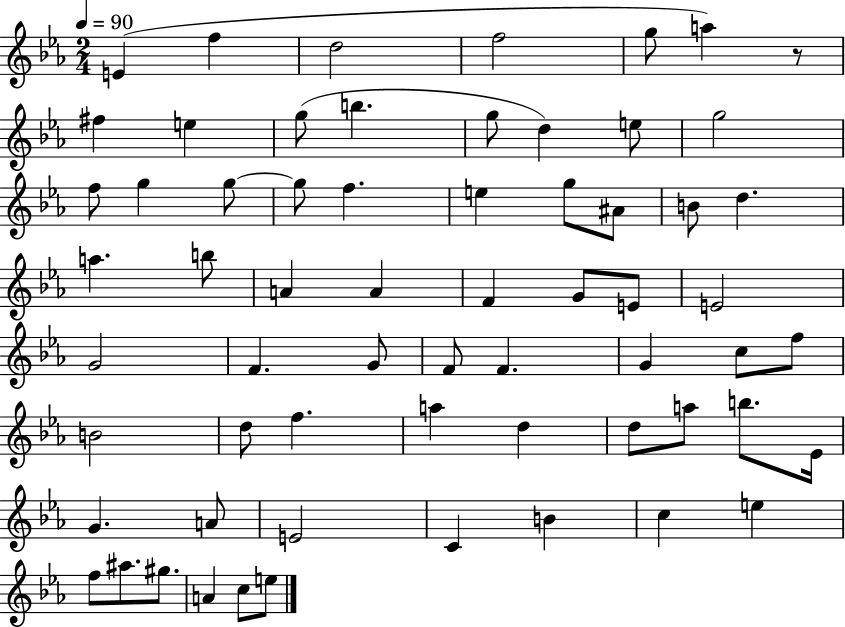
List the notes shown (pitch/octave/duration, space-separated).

E4/q F5/q D5/h F5/h G5/e A5/q R/e F#5/q E5/q G5/e B5/q. G5/e D5/q E5/e G5/h F5/e G5/q G5/e G5/e F5/q. E5/q G5/e A#4/e B4/e D5/q. A5/q. B5/e A4/q A4/q F4/q G4/e E4/e E4/h G4/h F4/q. G4/e F4/e F4/q. G4/q C5/e F5/e B4/h D5/e F5/q. A5/q D5/q D5/e A5/e B5/e. Eb4/s G4/q. A4/e E4/h C4/q B4/q C5/q E5/q F5/e A#5/e. G#5/e. A4/q C5/e E5/e